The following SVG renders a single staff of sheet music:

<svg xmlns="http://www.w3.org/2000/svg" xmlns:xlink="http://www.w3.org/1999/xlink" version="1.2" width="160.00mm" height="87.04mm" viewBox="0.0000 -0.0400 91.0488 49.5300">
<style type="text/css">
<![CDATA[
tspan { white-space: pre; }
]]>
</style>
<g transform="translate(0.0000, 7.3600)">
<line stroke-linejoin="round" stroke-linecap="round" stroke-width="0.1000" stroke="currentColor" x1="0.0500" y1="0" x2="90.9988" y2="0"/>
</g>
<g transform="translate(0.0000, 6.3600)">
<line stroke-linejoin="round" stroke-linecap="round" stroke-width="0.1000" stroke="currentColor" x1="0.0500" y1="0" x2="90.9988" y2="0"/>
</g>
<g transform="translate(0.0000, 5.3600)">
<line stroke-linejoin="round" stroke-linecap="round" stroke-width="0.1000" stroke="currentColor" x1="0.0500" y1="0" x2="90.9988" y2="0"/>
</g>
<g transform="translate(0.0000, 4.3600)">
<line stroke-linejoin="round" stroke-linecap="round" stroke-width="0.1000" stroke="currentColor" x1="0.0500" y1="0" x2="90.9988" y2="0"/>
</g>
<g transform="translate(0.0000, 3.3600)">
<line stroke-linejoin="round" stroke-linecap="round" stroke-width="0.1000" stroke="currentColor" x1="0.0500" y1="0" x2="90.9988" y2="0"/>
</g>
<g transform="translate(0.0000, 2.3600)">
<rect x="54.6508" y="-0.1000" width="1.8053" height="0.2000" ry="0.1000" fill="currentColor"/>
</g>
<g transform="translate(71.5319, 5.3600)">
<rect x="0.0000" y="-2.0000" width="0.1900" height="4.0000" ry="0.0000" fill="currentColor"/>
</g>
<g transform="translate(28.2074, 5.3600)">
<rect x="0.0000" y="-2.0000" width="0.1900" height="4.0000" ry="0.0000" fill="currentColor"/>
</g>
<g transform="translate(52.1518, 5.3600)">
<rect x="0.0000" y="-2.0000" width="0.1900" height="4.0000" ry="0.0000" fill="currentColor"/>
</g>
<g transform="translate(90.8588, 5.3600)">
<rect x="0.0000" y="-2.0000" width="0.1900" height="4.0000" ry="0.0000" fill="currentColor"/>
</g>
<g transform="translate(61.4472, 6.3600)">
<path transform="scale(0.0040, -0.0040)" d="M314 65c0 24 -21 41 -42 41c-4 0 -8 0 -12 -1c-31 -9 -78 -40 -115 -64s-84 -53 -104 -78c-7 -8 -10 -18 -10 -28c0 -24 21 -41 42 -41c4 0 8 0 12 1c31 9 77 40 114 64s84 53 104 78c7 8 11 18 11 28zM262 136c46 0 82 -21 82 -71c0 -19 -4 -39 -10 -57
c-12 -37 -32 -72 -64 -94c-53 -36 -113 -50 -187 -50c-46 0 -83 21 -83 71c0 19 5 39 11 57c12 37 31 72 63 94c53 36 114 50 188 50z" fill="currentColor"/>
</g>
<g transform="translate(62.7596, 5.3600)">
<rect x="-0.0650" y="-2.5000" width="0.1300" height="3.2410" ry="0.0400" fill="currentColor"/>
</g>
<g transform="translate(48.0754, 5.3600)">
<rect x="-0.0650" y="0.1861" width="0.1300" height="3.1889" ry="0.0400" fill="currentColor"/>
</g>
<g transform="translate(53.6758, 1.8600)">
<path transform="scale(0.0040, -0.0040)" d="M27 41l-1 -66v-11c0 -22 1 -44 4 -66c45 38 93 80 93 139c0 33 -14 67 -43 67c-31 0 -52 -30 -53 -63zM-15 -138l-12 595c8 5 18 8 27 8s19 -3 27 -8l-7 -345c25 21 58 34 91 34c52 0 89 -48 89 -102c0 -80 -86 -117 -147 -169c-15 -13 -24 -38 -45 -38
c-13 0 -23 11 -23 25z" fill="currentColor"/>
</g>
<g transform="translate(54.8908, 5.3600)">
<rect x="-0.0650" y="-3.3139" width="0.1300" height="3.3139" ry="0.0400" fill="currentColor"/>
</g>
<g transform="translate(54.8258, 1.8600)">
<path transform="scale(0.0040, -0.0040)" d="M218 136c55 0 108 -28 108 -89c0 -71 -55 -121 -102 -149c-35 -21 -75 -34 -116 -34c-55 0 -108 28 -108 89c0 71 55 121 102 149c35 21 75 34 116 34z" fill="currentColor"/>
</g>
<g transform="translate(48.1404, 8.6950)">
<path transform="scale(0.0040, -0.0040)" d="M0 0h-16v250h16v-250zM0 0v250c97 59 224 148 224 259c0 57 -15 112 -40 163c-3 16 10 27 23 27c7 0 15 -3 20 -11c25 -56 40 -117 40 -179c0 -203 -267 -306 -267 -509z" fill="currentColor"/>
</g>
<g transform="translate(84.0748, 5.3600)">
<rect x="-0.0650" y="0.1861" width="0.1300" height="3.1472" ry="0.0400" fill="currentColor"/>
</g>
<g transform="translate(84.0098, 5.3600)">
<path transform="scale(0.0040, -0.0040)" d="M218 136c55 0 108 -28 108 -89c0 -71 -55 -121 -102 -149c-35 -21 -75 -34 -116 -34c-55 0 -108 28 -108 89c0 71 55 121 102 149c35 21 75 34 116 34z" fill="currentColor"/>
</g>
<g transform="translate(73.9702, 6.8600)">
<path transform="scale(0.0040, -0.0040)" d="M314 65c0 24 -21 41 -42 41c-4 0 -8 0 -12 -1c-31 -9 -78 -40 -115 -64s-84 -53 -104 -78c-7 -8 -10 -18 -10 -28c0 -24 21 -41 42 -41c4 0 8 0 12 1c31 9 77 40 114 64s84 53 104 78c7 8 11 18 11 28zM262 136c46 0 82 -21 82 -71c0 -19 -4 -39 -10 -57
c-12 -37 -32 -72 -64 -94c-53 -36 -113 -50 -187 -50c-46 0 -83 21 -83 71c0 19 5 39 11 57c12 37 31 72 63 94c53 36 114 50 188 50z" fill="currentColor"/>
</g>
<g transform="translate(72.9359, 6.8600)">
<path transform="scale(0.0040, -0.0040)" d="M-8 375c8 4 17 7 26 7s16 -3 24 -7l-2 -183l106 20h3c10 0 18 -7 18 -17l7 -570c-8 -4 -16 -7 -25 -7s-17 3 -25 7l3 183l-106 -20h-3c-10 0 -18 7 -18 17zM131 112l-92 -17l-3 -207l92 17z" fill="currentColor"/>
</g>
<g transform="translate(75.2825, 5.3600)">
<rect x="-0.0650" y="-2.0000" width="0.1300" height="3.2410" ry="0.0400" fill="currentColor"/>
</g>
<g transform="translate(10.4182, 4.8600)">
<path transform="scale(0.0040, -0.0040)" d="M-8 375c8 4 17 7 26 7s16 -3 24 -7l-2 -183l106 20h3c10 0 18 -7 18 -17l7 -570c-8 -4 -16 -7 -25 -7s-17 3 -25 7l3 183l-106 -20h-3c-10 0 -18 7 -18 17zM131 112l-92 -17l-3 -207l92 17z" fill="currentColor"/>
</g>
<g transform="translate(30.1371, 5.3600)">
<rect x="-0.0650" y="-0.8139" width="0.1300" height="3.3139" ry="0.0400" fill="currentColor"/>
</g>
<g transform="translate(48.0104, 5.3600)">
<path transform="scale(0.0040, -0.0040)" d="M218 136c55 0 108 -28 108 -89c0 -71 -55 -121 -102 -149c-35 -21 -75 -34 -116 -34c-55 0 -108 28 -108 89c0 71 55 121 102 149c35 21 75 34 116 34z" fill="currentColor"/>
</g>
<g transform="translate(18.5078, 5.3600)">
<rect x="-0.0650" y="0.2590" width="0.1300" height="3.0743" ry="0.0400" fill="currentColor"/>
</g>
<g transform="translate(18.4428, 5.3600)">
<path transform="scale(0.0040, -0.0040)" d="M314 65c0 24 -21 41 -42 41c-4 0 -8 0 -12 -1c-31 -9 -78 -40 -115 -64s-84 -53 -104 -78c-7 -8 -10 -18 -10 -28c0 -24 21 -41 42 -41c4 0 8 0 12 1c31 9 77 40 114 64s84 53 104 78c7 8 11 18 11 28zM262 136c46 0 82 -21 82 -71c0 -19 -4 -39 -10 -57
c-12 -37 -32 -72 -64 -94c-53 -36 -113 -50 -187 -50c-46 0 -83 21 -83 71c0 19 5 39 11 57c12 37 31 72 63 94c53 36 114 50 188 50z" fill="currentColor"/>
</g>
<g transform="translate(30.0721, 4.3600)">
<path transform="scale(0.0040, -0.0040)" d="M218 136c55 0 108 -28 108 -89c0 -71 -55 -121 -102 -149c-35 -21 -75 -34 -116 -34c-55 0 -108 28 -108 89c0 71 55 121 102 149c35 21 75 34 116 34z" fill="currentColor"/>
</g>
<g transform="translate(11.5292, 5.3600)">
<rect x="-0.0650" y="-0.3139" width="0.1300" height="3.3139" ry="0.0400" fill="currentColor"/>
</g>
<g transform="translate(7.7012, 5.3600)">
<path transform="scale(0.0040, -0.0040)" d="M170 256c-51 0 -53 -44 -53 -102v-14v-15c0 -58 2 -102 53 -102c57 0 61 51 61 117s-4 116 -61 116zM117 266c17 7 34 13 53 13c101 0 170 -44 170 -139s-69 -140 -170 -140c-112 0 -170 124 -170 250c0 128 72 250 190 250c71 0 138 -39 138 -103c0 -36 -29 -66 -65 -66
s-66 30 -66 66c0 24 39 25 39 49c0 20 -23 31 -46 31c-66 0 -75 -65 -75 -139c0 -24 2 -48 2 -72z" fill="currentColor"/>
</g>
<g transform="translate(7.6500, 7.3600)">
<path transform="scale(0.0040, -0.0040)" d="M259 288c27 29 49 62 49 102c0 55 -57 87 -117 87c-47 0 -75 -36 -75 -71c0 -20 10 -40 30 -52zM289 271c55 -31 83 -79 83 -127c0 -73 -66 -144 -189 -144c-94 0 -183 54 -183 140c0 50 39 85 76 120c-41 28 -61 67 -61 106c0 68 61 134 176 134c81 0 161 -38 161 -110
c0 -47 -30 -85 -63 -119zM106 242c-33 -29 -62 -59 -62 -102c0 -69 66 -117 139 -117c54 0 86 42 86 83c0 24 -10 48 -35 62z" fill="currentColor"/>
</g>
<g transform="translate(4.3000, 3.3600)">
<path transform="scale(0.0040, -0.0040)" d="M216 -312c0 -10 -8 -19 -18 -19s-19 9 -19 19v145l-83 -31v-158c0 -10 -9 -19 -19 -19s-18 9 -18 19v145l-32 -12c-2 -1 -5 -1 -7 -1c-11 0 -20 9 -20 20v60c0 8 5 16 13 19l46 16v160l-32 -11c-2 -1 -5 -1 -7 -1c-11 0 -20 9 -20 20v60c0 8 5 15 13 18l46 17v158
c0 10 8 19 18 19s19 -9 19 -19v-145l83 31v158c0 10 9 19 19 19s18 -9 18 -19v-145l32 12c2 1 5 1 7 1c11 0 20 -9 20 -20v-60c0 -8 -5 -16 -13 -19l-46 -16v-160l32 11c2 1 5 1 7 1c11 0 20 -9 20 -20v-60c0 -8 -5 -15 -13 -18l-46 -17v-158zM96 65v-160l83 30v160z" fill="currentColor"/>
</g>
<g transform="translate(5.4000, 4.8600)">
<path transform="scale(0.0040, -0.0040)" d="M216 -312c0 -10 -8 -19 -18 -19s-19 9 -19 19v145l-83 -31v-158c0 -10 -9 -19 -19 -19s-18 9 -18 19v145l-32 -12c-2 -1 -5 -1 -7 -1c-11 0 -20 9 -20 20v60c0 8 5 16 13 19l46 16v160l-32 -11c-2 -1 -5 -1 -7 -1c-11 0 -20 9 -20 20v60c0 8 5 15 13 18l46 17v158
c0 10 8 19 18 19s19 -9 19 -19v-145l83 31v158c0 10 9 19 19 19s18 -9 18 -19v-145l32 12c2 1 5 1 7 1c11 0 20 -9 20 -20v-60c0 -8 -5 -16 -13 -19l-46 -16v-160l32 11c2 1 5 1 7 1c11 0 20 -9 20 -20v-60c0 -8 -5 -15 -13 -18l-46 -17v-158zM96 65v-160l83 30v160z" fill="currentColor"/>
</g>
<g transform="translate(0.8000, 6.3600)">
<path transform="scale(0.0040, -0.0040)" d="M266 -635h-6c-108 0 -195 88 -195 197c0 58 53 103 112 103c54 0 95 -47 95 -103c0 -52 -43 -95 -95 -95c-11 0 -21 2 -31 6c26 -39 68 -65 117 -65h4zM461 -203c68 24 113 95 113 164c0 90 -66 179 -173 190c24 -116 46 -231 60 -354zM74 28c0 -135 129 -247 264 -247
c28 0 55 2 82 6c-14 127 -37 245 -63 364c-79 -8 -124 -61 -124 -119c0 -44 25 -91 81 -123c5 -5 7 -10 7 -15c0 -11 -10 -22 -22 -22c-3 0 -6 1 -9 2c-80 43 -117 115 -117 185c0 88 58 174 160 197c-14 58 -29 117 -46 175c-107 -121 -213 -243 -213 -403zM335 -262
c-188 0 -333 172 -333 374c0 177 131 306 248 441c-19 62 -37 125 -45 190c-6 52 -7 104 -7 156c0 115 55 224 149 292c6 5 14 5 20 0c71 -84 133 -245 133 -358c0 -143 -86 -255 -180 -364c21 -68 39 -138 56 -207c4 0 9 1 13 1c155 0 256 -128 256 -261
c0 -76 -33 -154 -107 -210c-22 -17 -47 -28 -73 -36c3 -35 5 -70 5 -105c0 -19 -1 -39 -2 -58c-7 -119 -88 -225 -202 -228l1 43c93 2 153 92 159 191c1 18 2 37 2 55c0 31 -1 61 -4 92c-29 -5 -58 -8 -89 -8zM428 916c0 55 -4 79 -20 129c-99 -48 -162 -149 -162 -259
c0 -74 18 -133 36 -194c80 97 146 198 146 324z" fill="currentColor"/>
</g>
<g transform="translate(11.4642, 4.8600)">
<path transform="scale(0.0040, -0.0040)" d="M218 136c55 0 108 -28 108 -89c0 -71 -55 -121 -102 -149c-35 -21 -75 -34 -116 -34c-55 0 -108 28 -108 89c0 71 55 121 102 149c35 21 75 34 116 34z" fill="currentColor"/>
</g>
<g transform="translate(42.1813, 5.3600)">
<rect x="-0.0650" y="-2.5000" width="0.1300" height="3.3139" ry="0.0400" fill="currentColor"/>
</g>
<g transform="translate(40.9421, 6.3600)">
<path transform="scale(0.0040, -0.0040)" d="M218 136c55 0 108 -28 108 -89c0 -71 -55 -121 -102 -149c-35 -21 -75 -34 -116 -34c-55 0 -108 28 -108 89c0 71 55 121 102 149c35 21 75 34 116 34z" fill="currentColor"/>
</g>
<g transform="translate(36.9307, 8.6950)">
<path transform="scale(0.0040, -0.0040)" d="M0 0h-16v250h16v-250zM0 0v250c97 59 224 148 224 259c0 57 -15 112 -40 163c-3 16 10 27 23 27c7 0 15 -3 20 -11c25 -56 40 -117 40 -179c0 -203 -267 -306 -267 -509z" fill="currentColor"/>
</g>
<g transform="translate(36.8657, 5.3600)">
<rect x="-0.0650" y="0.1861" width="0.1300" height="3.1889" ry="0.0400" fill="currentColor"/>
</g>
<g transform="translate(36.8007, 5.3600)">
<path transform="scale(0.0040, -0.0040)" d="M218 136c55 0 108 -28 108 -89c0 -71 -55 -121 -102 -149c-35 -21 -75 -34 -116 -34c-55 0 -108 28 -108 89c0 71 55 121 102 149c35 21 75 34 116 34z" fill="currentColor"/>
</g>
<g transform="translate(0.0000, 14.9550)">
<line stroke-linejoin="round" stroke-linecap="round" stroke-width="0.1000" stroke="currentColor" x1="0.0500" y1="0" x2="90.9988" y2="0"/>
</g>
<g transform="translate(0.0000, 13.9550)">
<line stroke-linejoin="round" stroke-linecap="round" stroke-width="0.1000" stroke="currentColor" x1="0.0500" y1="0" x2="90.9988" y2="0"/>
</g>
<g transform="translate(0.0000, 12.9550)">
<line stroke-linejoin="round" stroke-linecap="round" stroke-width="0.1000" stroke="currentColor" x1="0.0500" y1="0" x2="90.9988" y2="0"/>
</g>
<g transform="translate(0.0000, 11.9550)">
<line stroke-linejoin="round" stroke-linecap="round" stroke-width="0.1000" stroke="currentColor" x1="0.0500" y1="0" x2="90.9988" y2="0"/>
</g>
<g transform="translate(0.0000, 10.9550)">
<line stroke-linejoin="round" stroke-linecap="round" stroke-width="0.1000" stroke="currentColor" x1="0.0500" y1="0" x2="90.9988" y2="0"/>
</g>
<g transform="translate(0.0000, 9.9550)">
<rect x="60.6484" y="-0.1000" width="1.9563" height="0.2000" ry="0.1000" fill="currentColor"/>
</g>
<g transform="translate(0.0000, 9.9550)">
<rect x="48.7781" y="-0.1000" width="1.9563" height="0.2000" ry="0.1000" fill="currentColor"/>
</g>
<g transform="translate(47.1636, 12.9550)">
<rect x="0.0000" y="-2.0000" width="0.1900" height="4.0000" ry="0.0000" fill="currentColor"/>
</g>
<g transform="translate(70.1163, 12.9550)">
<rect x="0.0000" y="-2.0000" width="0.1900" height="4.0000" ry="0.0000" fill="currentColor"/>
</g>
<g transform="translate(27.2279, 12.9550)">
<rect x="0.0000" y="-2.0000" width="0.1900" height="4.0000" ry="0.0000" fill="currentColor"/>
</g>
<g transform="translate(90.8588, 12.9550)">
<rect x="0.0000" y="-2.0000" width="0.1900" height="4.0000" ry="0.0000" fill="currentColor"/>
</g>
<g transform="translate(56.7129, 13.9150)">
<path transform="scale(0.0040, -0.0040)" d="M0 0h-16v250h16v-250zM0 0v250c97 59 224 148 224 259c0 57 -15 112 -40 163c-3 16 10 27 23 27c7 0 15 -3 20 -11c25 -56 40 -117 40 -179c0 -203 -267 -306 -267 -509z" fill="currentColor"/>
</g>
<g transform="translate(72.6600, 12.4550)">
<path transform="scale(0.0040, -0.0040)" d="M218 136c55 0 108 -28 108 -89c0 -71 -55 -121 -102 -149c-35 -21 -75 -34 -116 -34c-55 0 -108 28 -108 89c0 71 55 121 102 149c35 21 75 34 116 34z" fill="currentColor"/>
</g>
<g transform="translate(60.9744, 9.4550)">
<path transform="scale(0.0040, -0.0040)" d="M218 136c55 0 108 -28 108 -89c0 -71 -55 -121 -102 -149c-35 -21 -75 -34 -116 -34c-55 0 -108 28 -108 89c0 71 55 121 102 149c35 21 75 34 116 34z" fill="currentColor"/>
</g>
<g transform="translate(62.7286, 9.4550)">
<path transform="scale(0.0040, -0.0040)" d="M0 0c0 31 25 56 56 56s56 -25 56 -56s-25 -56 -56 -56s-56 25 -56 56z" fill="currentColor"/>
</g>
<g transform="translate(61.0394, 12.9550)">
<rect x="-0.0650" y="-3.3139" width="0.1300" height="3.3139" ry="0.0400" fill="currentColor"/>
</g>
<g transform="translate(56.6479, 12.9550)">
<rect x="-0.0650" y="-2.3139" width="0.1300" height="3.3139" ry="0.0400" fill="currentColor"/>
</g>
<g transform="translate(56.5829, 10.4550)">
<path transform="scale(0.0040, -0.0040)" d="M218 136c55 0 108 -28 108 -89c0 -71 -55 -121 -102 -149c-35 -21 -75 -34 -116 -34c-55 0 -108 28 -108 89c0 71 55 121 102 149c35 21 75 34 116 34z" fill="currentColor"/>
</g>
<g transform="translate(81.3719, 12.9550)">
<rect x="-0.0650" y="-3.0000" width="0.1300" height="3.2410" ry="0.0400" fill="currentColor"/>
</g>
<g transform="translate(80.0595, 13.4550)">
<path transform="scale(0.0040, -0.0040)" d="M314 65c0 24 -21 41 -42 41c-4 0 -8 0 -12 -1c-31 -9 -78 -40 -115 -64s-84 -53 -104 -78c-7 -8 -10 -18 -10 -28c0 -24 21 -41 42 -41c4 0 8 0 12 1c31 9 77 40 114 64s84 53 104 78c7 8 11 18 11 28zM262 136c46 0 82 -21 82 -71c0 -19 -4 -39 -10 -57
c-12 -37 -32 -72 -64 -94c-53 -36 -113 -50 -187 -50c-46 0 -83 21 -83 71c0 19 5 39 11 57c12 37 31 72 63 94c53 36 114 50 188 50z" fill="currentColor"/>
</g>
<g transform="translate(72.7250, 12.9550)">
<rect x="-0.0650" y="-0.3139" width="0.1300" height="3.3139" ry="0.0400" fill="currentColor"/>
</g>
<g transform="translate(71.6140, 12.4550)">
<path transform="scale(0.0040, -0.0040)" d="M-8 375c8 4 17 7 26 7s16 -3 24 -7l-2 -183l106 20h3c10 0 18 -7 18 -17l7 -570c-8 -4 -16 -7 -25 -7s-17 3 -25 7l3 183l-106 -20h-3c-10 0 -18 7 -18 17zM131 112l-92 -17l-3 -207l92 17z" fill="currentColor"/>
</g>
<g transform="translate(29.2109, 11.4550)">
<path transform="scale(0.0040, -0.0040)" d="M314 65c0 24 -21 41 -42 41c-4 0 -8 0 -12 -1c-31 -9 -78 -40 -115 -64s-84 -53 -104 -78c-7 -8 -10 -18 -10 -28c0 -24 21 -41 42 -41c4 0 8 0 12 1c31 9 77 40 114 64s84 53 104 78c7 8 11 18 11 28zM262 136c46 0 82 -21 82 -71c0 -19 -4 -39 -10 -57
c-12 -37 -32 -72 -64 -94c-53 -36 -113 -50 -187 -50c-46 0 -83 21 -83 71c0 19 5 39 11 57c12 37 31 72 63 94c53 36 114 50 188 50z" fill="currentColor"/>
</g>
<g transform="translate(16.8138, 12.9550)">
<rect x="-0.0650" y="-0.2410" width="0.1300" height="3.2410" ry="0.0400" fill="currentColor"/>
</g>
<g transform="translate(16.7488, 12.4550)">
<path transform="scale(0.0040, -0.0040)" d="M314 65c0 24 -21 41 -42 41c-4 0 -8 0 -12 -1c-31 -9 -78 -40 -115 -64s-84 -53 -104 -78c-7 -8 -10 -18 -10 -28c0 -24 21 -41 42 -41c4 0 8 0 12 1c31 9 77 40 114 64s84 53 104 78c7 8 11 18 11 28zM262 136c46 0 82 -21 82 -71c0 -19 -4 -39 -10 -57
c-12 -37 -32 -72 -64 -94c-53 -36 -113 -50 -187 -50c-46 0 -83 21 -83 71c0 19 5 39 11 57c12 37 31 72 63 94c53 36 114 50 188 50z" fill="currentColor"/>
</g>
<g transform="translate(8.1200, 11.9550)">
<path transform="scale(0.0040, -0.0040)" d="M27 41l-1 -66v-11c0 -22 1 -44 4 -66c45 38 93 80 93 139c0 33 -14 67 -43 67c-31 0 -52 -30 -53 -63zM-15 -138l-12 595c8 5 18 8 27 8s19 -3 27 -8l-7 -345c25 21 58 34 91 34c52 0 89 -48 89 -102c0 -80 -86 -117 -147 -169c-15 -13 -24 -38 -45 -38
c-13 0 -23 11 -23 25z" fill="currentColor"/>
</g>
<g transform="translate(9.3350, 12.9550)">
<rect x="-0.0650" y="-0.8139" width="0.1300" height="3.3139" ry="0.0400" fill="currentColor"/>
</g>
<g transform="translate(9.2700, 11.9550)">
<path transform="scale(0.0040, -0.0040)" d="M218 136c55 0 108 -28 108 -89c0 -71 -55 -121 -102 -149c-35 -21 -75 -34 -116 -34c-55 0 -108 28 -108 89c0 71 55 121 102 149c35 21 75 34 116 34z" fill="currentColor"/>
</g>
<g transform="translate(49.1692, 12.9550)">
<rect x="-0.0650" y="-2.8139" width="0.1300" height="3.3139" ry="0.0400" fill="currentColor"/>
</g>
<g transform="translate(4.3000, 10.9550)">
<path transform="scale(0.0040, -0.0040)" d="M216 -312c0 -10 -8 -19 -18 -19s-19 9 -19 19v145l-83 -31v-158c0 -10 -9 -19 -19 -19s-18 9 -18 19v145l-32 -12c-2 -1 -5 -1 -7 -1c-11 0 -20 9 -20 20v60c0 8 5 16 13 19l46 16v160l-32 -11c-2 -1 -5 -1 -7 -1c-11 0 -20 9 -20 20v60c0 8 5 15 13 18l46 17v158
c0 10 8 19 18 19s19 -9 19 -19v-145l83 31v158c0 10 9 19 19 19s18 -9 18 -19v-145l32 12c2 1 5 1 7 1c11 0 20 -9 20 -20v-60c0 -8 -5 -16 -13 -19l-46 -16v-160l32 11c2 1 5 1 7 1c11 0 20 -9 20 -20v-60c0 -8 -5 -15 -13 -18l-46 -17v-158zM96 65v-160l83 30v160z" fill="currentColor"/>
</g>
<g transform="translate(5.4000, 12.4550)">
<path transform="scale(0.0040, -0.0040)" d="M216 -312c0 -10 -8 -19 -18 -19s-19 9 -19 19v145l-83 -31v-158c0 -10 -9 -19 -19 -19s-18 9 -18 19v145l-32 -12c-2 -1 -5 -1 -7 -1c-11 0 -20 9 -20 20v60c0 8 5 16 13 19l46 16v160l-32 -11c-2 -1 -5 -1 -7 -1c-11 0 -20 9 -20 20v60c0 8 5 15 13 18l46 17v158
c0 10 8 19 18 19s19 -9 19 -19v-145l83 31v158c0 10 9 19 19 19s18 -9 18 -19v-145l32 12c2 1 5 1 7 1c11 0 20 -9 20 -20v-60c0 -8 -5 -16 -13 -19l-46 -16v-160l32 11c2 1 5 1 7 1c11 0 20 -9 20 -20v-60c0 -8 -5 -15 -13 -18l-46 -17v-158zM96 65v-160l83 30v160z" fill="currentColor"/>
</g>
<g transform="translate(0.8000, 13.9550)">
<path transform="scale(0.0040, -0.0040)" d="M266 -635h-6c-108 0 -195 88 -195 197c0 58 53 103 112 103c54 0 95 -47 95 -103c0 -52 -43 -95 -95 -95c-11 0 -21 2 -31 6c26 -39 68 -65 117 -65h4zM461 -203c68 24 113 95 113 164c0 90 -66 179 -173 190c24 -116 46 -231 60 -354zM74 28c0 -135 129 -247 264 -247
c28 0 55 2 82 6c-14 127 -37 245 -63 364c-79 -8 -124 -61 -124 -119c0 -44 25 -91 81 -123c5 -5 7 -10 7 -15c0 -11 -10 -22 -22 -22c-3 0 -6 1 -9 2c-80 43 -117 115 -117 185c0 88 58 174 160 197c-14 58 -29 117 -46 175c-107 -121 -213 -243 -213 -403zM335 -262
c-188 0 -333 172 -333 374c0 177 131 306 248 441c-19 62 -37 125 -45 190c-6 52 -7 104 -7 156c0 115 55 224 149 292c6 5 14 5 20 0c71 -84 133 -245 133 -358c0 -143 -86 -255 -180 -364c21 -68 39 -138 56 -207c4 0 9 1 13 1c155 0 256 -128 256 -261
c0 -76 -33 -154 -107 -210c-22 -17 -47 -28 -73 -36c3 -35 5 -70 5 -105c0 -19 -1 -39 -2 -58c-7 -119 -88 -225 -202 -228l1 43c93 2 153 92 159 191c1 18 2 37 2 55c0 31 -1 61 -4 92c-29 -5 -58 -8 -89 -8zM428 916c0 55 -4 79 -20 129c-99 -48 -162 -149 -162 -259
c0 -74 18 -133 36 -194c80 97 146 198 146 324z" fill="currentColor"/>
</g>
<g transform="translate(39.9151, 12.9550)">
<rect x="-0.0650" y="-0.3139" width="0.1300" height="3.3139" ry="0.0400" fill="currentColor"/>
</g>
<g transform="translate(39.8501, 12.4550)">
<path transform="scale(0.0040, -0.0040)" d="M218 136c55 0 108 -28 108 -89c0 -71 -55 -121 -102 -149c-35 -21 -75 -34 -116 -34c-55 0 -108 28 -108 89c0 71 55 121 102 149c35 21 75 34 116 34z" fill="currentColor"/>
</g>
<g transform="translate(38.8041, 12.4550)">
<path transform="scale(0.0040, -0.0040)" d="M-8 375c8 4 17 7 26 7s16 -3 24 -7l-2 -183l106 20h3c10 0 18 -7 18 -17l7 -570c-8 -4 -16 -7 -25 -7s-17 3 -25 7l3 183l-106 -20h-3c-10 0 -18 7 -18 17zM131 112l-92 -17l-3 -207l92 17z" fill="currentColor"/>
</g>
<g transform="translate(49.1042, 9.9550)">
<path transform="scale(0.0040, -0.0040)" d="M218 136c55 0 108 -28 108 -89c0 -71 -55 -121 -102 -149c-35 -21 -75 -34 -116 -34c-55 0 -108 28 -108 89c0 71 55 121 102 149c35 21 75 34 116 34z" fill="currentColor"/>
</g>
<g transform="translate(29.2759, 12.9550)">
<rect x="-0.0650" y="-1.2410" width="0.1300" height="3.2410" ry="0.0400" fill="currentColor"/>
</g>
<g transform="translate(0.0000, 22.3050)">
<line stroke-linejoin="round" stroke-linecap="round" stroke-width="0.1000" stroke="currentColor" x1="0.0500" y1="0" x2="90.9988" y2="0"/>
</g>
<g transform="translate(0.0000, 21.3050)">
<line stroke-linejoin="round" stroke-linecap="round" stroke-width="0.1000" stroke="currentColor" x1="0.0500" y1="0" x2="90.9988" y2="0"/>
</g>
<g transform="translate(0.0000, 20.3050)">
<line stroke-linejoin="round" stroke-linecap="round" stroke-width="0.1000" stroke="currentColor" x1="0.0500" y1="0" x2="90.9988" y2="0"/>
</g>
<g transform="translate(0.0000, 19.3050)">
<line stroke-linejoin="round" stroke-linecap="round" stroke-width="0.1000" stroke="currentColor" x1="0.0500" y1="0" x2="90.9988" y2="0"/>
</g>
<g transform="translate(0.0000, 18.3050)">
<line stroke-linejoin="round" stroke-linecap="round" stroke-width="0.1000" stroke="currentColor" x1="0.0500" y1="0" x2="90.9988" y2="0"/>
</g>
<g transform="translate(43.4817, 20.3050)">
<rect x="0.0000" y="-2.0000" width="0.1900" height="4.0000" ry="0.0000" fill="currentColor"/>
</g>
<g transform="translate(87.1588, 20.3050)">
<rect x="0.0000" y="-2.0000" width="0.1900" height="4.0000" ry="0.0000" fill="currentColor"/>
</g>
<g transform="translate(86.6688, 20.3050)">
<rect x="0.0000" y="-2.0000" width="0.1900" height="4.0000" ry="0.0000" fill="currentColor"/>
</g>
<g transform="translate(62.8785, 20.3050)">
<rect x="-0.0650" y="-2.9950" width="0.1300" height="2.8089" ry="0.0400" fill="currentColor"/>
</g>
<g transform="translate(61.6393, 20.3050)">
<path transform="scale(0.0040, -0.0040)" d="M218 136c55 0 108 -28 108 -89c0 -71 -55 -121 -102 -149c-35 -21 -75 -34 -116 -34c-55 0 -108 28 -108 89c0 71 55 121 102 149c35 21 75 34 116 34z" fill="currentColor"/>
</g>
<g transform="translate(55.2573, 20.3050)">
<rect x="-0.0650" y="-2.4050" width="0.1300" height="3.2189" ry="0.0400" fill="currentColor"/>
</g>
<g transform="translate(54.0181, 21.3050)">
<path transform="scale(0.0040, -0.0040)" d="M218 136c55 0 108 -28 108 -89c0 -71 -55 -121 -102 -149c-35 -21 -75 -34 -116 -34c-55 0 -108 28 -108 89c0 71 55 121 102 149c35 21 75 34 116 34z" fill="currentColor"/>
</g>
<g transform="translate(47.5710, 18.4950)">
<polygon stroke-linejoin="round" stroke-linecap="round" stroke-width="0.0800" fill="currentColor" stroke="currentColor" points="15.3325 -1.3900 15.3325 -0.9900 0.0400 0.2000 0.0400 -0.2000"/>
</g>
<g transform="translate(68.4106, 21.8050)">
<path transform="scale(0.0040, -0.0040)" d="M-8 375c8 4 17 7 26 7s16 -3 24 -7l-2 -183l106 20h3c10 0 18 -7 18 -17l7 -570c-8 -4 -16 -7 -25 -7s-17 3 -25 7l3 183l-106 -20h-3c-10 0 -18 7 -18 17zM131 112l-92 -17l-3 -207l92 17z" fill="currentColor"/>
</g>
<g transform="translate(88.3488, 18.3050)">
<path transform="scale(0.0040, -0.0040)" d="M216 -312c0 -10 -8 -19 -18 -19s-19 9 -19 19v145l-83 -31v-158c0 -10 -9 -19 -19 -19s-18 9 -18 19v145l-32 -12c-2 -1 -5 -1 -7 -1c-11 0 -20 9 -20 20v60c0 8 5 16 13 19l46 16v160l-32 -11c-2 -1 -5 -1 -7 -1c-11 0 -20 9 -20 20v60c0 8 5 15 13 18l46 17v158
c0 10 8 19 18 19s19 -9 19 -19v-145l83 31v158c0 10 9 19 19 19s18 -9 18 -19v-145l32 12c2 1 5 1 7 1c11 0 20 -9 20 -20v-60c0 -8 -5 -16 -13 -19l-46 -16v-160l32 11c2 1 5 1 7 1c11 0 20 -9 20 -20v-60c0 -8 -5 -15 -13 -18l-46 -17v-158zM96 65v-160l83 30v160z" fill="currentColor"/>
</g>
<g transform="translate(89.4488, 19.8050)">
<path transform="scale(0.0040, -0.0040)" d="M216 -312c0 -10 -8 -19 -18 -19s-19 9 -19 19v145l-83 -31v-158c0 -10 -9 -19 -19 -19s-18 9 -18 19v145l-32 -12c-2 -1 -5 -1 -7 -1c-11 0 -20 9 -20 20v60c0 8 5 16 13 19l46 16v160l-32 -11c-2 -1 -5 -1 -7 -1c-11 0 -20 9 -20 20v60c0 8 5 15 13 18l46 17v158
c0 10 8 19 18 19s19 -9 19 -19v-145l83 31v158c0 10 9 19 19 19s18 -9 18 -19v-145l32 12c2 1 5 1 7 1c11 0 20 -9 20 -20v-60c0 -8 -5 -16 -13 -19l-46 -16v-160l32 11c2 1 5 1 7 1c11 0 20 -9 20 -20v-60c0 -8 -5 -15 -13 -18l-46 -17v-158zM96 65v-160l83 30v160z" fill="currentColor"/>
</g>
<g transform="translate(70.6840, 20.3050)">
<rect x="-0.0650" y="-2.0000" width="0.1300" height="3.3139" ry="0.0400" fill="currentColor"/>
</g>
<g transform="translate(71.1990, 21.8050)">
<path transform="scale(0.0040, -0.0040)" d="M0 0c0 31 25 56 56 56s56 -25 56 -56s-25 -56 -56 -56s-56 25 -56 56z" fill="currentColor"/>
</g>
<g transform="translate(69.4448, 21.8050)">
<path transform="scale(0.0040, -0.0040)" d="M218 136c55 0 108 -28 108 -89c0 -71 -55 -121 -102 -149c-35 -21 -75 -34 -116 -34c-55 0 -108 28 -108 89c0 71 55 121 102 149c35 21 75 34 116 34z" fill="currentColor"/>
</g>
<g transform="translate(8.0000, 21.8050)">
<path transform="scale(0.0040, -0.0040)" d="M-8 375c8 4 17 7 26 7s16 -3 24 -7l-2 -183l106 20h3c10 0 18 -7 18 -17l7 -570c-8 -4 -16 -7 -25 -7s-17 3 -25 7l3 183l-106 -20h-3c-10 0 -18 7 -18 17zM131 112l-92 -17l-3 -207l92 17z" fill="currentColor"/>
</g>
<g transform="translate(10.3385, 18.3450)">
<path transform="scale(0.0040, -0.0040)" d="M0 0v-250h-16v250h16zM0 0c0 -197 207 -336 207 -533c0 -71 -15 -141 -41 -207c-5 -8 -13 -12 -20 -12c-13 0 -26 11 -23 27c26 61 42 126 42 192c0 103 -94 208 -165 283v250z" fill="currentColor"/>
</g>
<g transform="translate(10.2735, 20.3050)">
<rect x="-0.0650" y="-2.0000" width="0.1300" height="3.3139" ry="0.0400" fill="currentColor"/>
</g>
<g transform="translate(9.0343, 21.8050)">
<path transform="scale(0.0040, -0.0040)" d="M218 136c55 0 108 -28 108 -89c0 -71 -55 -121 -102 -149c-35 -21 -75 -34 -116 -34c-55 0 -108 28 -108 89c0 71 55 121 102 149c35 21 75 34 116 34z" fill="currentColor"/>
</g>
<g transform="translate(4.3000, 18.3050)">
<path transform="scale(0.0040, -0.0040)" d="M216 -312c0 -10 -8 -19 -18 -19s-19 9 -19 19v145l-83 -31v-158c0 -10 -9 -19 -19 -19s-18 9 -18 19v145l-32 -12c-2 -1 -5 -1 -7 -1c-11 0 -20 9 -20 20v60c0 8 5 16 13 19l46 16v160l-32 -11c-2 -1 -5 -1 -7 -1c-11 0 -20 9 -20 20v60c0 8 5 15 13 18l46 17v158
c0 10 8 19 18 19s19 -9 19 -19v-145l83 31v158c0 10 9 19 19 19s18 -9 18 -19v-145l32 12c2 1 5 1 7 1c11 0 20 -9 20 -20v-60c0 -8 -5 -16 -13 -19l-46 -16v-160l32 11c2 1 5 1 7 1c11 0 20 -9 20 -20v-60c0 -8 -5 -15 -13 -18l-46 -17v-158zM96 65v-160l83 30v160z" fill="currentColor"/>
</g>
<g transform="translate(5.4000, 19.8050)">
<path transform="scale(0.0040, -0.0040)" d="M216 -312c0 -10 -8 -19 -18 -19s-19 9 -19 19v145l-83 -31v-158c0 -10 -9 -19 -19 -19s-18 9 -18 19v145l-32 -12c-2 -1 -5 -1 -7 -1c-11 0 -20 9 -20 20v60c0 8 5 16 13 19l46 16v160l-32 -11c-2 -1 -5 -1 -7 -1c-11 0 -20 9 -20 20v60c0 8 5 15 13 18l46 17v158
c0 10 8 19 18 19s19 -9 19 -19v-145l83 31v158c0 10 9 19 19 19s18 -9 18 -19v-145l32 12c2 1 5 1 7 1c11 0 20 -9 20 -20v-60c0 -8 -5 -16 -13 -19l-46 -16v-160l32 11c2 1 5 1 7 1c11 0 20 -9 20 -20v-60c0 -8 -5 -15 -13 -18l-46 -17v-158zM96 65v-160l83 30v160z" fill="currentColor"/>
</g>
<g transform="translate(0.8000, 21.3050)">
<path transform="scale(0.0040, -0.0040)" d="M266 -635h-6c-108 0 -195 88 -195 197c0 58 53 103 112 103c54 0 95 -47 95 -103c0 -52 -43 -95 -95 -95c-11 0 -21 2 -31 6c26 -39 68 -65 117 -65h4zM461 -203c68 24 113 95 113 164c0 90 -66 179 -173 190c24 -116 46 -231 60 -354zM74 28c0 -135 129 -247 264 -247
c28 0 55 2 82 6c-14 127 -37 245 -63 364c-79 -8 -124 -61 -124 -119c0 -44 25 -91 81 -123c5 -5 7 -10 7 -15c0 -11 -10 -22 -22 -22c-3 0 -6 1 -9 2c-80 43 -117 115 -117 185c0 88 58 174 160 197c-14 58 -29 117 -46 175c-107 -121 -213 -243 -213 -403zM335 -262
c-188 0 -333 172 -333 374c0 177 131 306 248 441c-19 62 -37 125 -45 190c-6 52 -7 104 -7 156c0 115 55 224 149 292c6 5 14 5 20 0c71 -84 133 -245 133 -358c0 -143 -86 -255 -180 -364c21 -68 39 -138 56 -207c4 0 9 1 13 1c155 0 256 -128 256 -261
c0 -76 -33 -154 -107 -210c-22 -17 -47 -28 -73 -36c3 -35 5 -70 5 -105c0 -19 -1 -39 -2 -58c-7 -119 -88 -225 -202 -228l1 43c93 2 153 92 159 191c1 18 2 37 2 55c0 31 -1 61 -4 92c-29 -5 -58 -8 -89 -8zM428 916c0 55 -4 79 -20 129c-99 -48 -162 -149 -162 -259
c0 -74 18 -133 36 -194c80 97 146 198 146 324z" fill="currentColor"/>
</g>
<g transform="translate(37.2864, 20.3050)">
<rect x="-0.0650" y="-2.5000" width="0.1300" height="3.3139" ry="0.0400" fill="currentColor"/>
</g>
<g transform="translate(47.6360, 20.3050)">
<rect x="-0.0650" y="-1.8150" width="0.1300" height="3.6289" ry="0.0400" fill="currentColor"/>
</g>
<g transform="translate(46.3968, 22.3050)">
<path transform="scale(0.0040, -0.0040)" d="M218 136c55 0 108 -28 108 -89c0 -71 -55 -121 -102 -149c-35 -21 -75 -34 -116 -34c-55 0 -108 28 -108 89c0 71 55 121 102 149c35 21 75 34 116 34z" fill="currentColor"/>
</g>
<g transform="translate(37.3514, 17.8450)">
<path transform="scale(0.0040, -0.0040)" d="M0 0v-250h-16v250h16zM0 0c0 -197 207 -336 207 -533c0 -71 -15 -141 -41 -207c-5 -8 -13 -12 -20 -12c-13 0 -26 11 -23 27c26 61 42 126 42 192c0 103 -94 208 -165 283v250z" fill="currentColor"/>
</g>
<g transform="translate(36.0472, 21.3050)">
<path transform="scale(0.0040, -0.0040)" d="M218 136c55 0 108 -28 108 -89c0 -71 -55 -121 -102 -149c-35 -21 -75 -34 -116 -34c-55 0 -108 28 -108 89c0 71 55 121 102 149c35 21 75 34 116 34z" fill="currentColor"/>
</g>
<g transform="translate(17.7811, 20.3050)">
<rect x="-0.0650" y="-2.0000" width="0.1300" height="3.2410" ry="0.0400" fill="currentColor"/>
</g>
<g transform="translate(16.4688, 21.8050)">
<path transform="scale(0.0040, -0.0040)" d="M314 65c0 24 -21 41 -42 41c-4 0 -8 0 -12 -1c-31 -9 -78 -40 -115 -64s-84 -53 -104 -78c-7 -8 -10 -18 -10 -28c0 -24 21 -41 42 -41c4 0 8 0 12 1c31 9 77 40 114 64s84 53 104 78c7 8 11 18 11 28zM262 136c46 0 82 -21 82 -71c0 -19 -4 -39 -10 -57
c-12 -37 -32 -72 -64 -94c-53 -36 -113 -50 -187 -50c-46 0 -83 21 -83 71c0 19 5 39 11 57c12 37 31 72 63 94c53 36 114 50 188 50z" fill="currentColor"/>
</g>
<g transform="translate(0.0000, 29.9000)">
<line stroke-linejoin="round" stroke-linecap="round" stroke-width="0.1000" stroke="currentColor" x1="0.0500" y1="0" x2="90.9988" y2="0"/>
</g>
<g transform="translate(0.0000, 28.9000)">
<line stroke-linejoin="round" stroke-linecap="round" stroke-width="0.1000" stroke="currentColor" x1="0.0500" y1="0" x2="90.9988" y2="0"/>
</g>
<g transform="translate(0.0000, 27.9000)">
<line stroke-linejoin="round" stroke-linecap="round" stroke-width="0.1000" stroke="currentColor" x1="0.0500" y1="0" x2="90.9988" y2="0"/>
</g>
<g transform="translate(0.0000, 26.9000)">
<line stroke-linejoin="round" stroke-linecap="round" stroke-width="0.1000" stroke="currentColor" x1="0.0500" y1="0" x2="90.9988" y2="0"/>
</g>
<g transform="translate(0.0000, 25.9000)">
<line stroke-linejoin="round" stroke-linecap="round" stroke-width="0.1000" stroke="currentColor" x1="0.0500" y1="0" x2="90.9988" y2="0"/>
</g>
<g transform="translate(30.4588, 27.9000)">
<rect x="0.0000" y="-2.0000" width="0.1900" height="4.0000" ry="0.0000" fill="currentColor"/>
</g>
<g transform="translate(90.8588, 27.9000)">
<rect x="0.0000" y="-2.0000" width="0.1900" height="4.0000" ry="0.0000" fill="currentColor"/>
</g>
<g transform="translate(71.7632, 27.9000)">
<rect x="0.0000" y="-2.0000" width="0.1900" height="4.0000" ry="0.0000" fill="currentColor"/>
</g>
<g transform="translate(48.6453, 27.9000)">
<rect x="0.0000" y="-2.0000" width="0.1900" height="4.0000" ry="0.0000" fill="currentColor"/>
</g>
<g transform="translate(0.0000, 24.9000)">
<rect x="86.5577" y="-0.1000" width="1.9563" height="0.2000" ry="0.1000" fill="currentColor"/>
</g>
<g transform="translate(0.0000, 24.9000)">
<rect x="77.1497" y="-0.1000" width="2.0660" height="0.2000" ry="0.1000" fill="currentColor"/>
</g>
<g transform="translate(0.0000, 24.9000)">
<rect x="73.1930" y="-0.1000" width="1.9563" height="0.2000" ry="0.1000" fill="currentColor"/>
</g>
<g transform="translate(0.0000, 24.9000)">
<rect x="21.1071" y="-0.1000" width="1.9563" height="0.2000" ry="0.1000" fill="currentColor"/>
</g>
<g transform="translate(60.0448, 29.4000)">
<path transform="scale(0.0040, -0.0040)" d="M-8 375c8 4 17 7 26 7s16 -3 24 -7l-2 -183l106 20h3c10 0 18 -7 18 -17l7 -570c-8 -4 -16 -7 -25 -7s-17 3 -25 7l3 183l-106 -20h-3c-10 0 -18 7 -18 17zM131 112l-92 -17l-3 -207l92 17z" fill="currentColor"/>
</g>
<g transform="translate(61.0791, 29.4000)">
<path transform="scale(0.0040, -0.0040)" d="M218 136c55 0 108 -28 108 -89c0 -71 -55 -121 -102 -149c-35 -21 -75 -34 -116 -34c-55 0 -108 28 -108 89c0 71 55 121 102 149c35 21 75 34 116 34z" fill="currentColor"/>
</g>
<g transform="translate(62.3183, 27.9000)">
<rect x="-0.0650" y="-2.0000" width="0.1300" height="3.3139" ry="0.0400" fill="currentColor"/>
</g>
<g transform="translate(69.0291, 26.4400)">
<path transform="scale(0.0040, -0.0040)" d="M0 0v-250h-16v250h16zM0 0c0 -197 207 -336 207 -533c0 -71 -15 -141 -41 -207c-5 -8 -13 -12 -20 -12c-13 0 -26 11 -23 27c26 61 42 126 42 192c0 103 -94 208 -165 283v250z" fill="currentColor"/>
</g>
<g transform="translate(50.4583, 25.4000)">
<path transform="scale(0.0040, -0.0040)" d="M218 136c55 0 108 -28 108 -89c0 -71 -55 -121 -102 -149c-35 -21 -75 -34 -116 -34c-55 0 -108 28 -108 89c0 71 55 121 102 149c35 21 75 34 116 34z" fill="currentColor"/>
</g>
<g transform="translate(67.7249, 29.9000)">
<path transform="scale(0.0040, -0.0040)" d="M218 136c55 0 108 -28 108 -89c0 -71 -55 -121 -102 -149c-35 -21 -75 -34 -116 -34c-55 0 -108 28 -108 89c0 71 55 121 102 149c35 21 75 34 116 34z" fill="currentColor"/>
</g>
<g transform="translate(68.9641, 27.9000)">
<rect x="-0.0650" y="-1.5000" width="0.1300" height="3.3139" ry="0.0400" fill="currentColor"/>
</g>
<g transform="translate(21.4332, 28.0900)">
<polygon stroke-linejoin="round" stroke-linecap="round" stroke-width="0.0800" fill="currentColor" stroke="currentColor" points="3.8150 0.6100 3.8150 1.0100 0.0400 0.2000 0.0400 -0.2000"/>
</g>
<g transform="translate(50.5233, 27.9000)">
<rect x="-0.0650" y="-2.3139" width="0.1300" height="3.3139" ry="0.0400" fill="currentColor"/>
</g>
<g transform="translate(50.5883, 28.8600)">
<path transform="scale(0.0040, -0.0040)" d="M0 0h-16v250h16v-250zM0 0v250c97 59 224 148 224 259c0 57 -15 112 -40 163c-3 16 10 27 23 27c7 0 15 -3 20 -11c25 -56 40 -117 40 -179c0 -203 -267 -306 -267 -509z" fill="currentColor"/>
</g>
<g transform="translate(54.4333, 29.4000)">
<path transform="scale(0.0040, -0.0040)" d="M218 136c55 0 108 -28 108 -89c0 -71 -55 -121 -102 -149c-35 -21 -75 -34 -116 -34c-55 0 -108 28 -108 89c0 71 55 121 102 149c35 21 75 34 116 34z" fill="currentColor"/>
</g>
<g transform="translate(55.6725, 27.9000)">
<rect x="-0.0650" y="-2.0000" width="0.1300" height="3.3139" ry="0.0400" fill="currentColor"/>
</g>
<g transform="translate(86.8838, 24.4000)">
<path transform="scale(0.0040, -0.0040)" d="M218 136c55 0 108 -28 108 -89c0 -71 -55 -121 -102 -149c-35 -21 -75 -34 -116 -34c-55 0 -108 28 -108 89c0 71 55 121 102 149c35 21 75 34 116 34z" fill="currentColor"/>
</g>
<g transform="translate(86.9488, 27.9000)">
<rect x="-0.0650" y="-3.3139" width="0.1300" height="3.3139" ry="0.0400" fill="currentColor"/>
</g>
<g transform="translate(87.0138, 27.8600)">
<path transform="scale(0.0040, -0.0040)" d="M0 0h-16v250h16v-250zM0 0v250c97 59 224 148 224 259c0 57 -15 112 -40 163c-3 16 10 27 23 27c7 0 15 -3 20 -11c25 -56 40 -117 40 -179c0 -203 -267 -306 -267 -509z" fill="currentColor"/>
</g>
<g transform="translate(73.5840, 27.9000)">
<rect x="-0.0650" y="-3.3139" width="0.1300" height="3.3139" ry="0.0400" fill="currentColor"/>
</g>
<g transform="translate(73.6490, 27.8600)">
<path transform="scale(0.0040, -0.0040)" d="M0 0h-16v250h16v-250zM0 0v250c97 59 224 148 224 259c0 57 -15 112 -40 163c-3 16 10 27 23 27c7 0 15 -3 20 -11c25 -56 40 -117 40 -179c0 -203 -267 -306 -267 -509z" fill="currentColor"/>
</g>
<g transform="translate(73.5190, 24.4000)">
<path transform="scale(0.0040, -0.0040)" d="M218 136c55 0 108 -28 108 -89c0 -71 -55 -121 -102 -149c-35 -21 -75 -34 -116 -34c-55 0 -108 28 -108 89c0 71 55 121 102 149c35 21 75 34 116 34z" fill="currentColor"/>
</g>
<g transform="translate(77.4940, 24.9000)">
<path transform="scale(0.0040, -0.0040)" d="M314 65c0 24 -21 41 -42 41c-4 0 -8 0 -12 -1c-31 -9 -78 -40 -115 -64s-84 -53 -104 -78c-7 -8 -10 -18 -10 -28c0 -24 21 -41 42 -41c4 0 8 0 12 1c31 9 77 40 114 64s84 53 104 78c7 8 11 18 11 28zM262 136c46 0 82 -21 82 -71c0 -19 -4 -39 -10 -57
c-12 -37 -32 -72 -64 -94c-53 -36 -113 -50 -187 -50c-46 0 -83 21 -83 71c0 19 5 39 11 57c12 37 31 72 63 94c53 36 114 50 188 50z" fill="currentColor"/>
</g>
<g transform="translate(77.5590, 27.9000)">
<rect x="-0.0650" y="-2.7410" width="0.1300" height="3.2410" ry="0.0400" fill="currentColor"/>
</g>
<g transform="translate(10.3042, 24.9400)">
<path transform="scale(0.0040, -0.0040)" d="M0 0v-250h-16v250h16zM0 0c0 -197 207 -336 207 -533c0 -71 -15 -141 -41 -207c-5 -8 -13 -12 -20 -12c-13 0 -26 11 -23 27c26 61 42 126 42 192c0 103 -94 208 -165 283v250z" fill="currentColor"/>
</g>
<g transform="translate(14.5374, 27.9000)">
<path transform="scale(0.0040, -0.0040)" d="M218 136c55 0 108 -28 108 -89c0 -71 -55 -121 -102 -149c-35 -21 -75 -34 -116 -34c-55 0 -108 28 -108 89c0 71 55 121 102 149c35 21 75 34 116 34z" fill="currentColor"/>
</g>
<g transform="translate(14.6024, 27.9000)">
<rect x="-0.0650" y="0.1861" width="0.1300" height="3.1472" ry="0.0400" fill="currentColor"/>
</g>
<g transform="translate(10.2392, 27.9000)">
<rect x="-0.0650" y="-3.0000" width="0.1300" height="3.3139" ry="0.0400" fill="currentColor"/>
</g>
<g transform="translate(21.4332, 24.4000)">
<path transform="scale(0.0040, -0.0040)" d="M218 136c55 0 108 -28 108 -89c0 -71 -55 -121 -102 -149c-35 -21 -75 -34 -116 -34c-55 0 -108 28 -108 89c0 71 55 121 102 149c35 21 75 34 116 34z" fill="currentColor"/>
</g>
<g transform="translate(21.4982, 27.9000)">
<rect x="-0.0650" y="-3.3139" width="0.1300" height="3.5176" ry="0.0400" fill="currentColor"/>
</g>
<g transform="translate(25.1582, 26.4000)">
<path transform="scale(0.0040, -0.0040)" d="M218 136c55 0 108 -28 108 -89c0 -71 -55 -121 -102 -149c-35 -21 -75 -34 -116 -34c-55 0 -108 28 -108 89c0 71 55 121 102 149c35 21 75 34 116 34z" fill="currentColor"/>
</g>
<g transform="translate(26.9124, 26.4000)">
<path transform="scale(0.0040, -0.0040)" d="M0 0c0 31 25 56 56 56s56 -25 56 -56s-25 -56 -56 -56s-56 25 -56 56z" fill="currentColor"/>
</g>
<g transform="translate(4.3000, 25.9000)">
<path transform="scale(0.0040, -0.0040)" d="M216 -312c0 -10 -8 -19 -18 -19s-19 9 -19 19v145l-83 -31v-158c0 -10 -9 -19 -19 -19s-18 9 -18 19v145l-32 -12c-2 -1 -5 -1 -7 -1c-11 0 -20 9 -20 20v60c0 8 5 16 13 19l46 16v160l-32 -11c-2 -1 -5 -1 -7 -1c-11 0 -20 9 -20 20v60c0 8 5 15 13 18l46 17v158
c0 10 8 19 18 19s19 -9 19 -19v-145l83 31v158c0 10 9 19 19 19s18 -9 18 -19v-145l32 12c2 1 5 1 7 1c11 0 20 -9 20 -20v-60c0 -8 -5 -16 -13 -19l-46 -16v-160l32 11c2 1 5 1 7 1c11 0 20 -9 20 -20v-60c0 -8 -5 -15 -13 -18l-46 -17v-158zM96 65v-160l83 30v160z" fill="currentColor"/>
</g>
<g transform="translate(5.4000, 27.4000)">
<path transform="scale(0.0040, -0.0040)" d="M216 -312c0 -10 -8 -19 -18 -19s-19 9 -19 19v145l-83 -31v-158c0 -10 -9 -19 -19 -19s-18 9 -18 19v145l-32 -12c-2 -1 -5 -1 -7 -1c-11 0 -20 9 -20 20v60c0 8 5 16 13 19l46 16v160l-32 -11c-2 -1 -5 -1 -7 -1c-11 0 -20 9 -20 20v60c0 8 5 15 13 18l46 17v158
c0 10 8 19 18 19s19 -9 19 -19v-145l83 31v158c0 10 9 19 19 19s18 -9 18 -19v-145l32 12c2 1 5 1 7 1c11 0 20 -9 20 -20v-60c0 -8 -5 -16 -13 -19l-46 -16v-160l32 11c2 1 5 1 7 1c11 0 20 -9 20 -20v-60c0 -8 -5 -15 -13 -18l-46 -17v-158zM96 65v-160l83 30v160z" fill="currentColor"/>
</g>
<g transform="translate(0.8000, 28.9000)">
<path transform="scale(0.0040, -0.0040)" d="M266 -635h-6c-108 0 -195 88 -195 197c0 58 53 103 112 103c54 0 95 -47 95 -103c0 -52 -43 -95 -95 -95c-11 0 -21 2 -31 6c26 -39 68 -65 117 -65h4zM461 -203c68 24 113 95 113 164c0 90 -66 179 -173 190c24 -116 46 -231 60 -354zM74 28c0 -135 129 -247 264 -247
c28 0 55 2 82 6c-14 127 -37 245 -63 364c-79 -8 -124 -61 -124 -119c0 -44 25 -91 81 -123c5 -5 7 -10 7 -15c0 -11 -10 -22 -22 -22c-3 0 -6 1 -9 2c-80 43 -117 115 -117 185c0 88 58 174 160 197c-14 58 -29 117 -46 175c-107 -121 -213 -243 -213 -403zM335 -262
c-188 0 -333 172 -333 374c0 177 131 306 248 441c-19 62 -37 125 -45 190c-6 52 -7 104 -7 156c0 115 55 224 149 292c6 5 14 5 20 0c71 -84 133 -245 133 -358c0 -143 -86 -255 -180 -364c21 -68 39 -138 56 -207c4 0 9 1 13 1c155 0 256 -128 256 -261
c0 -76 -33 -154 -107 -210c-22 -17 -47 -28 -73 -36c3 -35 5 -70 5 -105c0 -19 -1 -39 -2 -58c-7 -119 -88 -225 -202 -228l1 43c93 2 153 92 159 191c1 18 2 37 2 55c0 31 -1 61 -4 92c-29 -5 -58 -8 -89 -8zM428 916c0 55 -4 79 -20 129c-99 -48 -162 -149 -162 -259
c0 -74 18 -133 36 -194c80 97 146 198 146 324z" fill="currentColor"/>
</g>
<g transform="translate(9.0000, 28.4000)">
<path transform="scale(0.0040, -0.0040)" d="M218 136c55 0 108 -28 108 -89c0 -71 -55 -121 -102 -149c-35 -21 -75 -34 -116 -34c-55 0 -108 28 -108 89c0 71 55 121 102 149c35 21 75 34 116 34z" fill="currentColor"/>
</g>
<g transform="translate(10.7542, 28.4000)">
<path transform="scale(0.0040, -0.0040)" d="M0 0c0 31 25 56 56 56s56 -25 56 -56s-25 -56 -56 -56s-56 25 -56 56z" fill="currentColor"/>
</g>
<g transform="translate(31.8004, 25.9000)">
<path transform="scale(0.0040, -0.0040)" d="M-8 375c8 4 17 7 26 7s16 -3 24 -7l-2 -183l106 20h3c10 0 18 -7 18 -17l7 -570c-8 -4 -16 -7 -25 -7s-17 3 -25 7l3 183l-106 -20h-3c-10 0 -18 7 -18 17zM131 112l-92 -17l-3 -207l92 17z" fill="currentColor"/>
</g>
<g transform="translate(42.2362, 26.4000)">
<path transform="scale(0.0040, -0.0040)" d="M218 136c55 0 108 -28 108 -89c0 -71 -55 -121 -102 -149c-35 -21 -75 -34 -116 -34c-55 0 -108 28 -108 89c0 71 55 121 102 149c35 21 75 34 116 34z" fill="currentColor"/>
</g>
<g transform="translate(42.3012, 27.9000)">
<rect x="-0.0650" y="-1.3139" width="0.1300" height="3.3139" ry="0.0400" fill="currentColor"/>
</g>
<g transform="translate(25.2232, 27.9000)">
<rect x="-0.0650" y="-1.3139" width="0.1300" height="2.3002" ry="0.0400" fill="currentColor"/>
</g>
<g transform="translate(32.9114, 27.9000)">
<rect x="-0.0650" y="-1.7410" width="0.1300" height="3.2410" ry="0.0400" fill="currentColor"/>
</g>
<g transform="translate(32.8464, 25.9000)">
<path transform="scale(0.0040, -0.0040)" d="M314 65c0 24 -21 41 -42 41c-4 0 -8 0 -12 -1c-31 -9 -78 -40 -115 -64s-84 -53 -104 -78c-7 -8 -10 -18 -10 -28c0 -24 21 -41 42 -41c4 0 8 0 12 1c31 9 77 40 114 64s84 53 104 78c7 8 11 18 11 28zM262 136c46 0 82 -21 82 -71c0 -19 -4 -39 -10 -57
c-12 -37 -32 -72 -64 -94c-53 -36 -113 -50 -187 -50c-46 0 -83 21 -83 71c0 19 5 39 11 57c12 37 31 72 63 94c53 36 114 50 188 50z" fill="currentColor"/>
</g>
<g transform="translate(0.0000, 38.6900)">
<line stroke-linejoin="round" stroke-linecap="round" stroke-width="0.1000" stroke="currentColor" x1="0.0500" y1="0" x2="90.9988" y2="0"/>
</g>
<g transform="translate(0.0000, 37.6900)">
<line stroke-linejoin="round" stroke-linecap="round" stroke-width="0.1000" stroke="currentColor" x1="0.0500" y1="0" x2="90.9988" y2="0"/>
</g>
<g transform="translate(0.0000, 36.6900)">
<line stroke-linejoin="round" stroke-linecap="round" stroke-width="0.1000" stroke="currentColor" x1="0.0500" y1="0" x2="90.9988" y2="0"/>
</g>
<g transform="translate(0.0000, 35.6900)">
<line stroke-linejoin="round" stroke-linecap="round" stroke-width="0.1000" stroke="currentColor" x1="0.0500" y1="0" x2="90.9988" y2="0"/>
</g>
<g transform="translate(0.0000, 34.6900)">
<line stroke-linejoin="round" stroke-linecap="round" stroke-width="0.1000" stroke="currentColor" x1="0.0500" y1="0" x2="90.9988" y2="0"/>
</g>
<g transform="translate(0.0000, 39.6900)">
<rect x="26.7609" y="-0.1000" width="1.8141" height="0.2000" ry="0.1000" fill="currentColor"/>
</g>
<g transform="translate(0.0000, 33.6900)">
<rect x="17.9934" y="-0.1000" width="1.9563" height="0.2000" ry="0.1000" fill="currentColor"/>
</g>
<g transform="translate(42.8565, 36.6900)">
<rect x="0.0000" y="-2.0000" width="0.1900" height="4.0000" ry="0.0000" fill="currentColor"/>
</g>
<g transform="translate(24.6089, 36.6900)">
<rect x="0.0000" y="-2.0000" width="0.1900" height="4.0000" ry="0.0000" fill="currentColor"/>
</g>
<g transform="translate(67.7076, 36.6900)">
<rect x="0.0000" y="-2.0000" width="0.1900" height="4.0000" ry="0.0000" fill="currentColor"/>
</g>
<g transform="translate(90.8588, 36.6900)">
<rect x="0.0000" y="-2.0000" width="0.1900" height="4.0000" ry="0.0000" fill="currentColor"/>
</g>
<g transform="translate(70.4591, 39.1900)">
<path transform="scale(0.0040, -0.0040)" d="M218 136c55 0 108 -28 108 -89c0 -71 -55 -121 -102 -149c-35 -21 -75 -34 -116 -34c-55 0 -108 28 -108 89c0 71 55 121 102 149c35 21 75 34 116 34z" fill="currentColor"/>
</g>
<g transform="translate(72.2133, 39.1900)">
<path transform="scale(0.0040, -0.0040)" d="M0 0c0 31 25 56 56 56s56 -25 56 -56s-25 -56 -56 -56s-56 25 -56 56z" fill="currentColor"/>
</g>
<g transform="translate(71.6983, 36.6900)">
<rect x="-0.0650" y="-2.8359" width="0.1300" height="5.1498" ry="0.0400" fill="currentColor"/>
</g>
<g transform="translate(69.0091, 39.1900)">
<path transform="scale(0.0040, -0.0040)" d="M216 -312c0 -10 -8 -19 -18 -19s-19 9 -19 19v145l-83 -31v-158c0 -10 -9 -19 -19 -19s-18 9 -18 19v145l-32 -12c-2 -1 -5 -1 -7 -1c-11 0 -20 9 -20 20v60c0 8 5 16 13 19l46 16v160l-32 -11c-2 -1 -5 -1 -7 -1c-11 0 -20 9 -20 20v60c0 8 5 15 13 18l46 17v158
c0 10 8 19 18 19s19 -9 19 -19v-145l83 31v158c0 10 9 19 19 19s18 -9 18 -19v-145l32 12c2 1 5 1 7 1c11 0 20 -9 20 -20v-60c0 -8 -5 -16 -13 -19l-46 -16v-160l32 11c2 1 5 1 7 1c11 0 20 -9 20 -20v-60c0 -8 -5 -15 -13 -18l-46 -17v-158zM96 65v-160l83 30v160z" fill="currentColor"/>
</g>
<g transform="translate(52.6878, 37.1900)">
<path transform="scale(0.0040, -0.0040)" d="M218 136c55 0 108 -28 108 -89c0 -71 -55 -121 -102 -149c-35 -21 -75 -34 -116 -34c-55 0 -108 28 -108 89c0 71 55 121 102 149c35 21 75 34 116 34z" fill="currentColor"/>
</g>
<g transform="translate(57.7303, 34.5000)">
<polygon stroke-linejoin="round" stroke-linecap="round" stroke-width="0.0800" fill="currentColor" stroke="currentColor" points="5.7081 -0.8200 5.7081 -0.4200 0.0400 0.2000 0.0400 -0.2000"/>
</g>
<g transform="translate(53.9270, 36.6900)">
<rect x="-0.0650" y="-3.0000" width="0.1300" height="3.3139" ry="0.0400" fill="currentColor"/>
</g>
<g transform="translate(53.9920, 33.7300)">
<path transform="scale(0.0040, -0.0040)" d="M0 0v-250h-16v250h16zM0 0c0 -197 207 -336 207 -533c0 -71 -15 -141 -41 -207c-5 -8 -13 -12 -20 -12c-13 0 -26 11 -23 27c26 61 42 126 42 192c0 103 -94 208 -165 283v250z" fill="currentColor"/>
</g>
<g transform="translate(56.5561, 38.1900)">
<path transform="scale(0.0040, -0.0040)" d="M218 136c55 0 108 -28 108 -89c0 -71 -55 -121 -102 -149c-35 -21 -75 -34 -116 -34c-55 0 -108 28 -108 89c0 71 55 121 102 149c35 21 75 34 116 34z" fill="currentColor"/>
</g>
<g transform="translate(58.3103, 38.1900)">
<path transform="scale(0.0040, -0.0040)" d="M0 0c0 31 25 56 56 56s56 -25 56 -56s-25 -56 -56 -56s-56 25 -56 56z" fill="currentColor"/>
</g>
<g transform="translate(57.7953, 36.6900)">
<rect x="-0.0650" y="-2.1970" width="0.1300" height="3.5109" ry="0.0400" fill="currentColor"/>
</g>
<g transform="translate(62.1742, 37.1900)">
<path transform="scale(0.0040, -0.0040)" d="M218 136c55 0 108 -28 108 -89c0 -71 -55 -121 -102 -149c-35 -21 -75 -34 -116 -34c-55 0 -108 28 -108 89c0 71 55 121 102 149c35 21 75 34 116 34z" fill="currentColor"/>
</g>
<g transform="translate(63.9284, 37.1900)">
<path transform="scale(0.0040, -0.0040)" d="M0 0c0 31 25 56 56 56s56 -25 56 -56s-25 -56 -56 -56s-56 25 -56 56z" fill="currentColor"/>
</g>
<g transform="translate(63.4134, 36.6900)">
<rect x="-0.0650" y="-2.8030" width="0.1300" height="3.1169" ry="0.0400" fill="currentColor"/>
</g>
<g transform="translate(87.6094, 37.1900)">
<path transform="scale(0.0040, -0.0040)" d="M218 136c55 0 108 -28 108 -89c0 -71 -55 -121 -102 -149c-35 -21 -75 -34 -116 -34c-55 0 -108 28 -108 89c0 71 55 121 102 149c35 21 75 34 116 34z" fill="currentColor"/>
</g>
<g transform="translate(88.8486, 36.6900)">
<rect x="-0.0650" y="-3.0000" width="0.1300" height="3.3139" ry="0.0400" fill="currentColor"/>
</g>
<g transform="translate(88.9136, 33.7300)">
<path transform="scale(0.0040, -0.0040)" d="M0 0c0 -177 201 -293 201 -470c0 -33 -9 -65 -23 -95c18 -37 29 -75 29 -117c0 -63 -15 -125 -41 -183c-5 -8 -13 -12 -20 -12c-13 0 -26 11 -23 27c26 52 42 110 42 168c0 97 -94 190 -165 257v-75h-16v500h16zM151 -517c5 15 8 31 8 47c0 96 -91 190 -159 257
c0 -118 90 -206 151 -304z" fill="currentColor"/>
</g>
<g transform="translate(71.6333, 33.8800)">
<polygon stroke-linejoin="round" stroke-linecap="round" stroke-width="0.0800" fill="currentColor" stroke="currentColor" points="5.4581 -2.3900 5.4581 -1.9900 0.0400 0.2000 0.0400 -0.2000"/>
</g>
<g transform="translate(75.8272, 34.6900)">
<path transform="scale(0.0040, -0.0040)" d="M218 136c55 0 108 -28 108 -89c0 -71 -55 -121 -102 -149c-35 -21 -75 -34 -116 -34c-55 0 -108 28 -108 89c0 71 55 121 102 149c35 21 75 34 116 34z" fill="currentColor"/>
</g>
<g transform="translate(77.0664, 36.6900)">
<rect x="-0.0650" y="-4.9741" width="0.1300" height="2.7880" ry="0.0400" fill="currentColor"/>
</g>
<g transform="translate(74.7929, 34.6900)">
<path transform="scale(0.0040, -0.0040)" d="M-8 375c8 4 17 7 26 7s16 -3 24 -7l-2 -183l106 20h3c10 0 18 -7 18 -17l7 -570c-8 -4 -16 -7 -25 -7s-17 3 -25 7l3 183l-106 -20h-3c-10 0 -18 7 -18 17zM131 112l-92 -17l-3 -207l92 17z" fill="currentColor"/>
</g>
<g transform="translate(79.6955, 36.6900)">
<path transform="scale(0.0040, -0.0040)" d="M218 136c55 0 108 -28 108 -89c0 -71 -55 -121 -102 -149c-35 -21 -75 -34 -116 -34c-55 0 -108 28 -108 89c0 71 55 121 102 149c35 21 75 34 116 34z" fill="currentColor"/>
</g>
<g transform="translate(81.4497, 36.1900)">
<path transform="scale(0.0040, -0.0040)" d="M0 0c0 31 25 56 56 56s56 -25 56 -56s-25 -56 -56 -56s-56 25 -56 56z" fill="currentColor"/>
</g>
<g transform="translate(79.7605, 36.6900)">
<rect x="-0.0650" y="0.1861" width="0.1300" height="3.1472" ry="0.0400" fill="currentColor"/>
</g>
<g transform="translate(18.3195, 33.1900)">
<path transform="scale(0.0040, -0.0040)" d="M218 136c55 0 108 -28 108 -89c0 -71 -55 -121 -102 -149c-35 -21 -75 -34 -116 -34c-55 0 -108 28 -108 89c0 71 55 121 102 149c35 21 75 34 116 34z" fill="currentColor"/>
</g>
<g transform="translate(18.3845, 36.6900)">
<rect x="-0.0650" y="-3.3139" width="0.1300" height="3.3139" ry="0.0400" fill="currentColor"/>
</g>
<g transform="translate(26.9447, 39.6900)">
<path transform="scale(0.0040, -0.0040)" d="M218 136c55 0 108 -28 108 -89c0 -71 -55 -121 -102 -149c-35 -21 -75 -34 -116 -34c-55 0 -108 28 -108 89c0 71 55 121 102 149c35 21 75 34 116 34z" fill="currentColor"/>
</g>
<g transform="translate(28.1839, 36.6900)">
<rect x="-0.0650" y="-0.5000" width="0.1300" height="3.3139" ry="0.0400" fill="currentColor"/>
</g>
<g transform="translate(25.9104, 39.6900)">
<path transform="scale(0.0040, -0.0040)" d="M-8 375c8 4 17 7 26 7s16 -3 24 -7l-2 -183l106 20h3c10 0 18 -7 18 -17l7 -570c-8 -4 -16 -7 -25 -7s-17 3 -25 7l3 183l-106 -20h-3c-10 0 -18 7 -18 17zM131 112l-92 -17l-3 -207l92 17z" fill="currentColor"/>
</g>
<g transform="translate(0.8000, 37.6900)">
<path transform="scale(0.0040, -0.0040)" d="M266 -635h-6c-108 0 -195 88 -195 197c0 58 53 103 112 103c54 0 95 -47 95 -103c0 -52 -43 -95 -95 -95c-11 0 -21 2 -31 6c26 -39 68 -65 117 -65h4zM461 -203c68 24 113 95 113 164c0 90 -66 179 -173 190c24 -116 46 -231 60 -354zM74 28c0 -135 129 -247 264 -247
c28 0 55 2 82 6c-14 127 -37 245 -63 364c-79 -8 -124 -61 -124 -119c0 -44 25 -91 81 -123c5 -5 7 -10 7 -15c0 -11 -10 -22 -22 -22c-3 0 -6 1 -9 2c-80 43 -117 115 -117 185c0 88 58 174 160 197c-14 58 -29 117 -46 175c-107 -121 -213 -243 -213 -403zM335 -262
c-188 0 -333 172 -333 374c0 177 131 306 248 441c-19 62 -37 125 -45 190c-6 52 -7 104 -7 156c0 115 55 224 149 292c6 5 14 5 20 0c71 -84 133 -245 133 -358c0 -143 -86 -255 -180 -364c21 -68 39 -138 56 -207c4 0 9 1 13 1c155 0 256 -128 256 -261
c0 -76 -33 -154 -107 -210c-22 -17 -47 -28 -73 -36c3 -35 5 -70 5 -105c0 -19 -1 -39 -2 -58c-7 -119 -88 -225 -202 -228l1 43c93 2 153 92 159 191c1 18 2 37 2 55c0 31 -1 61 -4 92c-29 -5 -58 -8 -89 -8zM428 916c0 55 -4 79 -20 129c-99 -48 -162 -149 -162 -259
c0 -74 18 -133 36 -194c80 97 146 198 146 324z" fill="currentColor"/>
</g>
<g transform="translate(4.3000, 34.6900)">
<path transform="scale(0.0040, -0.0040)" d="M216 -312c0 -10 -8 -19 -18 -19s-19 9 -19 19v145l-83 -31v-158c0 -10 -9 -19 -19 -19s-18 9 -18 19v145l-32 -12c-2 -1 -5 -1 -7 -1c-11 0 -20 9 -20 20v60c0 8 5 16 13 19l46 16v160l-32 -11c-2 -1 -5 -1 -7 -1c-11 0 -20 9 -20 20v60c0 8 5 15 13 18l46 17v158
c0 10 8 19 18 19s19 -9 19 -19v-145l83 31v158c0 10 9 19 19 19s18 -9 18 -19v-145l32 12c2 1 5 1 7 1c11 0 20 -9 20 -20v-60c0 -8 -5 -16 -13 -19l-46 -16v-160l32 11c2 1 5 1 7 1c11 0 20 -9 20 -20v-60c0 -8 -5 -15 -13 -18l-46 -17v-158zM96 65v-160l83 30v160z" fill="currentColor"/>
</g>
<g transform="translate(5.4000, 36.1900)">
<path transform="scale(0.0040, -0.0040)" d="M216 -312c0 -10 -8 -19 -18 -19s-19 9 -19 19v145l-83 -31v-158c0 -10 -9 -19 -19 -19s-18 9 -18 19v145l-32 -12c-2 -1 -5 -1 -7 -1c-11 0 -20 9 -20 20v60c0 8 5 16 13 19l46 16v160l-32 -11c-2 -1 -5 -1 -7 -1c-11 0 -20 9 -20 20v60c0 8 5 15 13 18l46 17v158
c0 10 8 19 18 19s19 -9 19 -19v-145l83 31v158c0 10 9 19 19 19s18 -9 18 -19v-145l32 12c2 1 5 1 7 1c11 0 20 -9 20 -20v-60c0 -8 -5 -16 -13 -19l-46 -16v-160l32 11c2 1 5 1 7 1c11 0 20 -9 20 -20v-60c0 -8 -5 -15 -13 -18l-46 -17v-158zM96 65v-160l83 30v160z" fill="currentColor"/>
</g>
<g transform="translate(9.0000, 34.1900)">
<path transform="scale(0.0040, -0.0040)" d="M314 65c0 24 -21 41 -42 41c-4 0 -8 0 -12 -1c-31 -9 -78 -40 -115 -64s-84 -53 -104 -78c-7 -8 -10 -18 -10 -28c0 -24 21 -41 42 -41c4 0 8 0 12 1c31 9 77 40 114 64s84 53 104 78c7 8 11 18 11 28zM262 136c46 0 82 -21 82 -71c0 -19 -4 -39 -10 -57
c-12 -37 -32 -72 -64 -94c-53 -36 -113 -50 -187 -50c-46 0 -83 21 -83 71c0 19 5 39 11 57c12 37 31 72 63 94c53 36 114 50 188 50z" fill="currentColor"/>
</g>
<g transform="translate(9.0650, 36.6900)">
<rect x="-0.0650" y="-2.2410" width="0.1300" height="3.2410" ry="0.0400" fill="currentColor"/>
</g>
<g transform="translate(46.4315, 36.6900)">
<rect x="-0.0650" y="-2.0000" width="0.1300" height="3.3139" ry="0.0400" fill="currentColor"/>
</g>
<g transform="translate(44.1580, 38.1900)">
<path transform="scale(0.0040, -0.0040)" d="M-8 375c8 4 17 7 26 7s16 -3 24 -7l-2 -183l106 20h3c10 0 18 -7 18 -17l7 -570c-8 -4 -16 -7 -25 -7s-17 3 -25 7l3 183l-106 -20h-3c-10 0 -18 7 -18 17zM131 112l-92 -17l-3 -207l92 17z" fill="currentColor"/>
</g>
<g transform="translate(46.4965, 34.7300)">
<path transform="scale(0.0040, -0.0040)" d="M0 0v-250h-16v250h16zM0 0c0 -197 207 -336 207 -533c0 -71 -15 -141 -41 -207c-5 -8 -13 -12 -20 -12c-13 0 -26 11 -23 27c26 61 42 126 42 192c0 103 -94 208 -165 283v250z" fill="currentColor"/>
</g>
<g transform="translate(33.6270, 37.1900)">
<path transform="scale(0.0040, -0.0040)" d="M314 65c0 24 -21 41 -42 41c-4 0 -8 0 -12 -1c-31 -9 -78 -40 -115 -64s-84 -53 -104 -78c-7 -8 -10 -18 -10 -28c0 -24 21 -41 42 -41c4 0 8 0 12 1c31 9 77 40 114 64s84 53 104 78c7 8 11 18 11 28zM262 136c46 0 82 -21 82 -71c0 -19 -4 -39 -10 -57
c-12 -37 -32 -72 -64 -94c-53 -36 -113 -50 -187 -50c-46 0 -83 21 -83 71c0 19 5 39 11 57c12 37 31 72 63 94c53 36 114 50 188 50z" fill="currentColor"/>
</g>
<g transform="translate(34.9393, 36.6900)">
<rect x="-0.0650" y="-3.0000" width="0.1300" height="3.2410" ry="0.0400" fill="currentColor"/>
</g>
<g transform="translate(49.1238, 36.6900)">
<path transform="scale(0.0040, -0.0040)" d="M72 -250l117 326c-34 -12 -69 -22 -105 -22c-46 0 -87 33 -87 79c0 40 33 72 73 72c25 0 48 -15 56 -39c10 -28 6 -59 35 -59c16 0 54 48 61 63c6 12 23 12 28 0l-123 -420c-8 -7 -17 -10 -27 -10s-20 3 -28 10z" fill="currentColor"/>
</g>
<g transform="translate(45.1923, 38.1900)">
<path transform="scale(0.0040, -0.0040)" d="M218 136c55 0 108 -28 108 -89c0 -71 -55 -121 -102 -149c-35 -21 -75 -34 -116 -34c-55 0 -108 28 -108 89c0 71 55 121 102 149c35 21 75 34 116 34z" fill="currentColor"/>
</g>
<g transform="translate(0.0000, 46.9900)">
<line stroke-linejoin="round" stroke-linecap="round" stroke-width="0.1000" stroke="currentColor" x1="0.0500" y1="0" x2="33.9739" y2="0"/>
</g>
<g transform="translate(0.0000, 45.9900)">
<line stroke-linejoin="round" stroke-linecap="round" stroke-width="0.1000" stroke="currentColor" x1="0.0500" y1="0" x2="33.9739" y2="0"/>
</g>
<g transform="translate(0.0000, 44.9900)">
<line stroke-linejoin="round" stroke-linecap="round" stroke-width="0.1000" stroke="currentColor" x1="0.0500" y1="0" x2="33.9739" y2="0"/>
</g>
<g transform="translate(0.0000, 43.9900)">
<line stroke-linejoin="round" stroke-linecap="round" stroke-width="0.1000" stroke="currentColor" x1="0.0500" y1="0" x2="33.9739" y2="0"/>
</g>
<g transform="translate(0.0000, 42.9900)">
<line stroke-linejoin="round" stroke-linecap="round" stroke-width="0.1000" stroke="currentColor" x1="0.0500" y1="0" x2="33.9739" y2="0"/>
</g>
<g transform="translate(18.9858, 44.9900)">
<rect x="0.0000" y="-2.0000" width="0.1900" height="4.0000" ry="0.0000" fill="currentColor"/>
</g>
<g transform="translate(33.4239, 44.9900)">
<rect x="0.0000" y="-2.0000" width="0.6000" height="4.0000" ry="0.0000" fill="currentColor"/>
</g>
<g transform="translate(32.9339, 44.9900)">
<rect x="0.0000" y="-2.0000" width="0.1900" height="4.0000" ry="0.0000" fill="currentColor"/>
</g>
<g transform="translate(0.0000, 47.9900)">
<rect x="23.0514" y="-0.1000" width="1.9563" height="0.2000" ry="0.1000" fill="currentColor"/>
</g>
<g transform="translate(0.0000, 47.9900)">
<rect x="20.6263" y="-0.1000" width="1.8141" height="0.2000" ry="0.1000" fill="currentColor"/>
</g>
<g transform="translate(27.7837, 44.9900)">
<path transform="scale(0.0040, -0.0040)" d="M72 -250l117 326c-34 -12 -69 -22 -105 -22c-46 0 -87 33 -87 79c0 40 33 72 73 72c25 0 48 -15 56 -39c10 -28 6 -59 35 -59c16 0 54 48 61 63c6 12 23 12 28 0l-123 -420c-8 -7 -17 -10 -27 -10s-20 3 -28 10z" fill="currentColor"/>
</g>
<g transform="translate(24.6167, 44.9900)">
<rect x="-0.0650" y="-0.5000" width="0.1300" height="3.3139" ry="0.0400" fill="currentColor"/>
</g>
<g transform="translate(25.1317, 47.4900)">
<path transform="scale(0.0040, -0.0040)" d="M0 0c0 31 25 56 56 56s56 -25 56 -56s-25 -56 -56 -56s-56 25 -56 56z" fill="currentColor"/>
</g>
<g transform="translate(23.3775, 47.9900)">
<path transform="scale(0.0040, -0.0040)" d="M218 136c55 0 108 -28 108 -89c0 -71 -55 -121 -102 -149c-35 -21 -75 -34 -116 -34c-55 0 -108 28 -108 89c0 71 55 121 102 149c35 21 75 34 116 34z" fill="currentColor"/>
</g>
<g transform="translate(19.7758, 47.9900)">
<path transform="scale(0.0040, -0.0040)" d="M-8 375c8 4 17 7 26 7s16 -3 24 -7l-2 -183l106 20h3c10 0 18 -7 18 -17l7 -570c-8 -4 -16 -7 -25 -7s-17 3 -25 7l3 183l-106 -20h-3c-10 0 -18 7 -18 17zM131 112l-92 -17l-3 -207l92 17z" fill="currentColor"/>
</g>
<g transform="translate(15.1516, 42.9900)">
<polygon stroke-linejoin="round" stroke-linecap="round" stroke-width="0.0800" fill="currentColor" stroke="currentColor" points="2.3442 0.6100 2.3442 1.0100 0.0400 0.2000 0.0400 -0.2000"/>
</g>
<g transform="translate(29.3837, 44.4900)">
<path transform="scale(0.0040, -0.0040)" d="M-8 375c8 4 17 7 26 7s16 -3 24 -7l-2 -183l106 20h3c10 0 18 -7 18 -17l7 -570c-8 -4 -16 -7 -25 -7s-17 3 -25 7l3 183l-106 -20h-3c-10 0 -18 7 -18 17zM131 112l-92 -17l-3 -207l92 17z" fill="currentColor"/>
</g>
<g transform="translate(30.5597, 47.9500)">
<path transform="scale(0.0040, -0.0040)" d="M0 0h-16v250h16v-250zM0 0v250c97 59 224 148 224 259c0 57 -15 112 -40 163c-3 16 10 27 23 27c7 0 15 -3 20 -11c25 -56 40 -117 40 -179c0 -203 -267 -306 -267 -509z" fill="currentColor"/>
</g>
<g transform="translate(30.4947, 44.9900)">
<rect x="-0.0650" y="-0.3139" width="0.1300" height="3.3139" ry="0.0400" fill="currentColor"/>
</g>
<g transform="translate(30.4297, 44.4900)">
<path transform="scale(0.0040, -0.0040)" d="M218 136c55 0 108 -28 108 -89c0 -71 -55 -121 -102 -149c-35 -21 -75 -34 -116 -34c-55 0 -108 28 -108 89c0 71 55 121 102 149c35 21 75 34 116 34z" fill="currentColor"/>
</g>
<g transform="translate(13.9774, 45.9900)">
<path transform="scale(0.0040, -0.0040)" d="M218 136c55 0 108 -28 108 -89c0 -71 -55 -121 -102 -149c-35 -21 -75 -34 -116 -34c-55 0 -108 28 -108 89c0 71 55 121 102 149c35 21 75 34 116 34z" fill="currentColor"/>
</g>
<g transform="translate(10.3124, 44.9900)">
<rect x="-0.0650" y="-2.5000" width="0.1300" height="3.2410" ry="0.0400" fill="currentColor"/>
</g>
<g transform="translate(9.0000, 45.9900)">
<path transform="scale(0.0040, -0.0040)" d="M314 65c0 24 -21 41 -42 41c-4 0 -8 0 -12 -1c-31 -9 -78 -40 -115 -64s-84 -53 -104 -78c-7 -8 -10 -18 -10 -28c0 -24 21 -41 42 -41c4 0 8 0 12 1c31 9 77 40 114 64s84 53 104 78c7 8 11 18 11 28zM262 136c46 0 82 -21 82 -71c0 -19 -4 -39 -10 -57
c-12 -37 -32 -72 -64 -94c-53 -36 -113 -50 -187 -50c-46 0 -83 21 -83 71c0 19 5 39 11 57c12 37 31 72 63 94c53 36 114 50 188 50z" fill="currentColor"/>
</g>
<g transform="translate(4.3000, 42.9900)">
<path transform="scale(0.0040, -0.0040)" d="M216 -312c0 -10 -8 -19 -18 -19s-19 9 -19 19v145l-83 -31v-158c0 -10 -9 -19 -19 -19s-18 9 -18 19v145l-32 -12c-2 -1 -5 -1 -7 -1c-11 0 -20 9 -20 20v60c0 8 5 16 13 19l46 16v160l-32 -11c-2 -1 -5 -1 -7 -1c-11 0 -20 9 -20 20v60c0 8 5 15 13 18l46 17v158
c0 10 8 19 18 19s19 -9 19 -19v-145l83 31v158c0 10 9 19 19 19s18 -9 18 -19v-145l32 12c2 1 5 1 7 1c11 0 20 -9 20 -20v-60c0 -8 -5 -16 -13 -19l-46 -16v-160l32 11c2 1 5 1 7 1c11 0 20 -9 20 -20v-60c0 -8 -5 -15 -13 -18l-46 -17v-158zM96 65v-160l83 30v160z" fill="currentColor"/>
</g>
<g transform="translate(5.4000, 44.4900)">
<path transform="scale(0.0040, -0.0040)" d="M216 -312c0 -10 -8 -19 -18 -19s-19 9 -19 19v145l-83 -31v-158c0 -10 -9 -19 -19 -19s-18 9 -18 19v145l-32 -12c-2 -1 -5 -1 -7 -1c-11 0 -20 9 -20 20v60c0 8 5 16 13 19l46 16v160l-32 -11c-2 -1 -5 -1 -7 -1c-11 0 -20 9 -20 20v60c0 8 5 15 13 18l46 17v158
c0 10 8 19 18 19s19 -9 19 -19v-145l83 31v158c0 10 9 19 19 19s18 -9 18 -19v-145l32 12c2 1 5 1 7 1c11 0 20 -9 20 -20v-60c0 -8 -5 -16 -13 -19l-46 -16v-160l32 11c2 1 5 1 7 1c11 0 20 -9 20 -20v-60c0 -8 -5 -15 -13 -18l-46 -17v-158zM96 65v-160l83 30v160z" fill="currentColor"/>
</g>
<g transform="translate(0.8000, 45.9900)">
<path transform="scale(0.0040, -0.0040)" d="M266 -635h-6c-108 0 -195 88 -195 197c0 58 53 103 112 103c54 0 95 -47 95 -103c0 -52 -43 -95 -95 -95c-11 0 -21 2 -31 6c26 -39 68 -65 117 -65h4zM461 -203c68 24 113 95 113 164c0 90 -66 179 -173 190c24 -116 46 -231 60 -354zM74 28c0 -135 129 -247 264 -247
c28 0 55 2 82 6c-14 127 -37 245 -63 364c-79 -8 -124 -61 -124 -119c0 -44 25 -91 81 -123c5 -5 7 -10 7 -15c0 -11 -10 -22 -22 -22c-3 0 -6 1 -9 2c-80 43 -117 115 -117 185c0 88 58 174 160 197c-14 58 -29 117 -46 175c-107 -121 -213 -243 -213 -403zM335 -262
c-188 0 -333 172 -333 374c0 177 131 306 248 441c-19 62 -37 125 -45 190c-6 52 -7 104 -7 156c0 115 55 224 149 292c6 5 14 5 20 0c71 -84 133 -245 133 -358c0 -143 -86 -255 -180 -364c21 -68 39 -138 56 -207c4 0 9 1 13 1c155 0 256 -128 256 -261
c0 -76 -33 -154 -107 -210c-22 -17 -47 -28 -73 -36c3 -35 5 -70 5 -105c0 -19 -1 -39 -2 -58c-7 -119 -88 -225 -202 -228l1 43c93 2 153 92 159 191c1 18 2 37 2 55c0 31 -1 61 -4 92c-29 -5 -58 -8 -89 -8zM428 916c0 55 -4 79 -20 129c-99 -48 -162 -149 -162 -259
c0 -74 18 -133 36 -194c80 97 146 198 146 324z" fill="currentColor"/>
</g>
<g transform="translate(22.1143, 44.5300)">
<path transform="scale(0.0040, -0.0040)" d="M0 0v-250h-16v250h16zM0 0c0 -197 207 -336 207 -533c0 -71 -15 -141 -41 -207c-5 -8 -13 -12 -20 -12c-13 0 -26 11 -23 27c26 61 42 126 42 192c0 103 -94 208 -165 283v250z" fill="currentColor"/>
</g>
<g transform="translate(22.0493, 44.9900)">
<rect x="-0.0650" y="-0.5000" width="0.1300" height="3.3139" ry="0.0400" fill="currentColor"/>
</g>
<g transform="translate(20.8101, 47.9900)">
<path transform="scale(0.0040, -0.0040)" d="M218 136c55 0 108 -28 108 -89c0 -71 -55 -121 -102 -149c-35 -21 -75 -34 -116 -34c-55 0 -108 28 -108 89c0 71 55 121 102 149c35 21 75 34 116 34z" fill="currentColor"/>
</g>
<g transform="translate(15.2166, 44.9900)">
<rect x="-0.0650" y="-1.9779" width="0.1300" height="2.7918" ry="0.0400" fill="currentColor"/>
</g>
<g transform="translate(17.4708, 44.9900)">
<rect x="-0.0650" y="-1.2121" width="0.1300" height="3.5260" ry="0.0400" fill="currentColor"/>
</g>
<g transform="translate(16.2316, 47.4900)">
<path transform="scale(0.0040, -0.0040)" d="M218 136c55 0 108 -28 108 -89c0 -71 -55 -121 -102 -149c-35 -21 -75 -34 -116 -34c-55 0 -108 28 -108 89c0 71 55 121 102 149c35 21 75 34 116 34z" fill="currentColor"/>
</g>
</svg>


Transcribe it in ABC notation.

X:1
T:
M:6/8
L:1/8
K:D
=c2 B4 | d2 B G2 B | _b2 G4 | =F4 B2 |
_d2 c4 | e4 =c2 | a2 g b3 | =c2 A4 |
=F =F4 G | E G B =F3 ||
K:Bm
A3/2 B2 b e3/2 | =f4 e2 | g F2 =F2 E | b a4 b |
g4 b2 | =C2 A4 | =F z A =F3/2 A3/2 | ^D3/2 =f B3 A/2 |
G4 G D | =C =C3 z =c |]